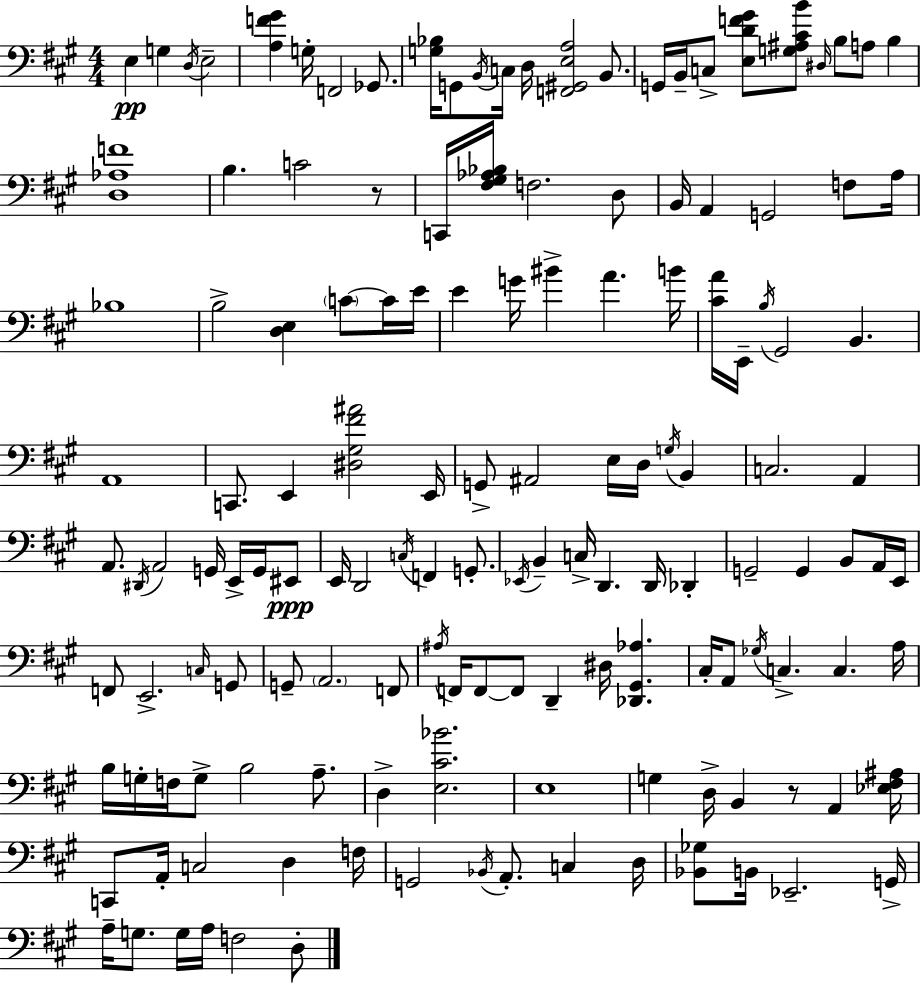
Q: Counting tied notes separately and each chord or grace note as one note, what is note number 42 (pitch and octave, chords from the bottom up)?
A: E4